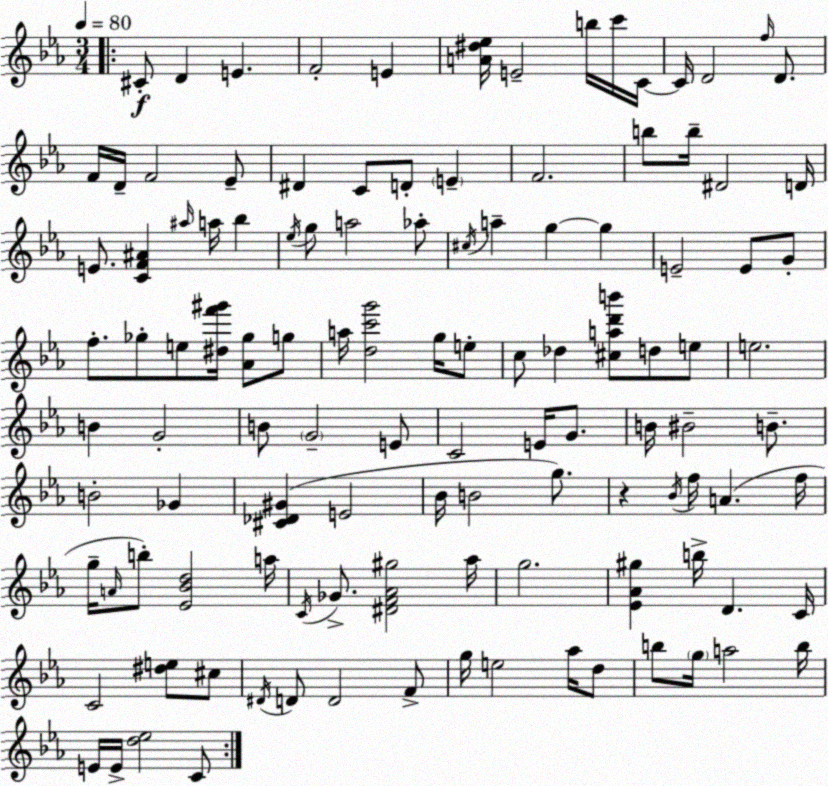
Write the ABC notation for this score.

X:1
T:
M:3/4
L:1/8
Q:1/4=80
K:Eb
|: !f!.^C D2 =E3 | .F4 =E2 | [=A^de]/2 !tenuto!=E4 =b/2 c'/2 C/2- | C/2 D4 {f/2} D3/2 |
F/2 !tenuto!D/2 F4 !tenuto!E | ^D2 C .=D !tenuto!=E2 | F6 | =b !tenuto!=b/2 ^D4 =D/2 |
=E3/2 [CF^A]2 {^a/2} =a/2 b2 | {/e/2} g =a4 ._a | {/^c/2} !tenuto!=a2 g2- g2 | !tenuto!=E4 =E .G |
.f3/2 ._g =e [^df'^g']/2 [A_g] =g | =a/2 [dc'g']4 g/2 .=e | c _d2 [^c=a=d'=b'] =d =e | =e6 |
=B2 .G4 | =B !tenuto!G4 =E | C4 =E/2 G3/2 | =B/2 !tenuto!^B4 !tenuto!=B3/2 |
.=B4 _G2 | ([^C_D^G]2 =E4 | B/2 =B4 g3/2) | z2 {/B/2} f/2 (=A3 f/2 |
!tenuto!g/2 {=A/2} .=b) [E_Bd]4 =a/2 | {/C/2} !accent!_G3/2 [^DFA^g]4 a/2 | g6 | [EA^g]2 !accent!=b/2 D3 C/2 |
C4 [^d=e] ^c | {/^D/2} =D =D4 !accent!F | g/2 =e4 a/2 d | =b g/2 =a4 =b/2 |
=E/2 !accent!=E/2 [d_e]4 C :|